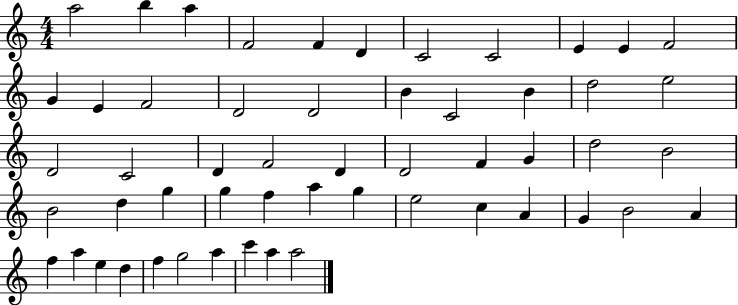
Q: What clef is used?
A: treble